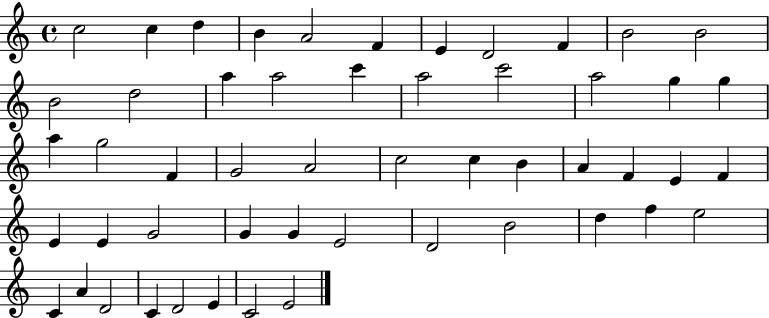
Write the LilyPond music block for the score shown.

{
  \clef treble
  \time 4/4
  \defaultTimeSignature
  \key c \major
  c''2 c''4 d''4 | b'4 a'2 f'4 | e'4 d'2 f'4 | b'2 b'2 | \break b'2 d''2 | a''4 a''2 c'''4 | a''2 c'''2 | a''2 g''4 g''4 | \break a''4 g''2 f'4 | g'2 a'2 | c''2 c''4 b'4 | a'4 f'4 e'4 f'4 | \break e'4 e'4 g'2 | g'4 g'4 e'2 | d'2 b'2 | d''4 f''4 e''2 | \break c'4 a'4 d'2 | c'4 d'2 e'4 | c'2 e'2 | \bar "|."
}